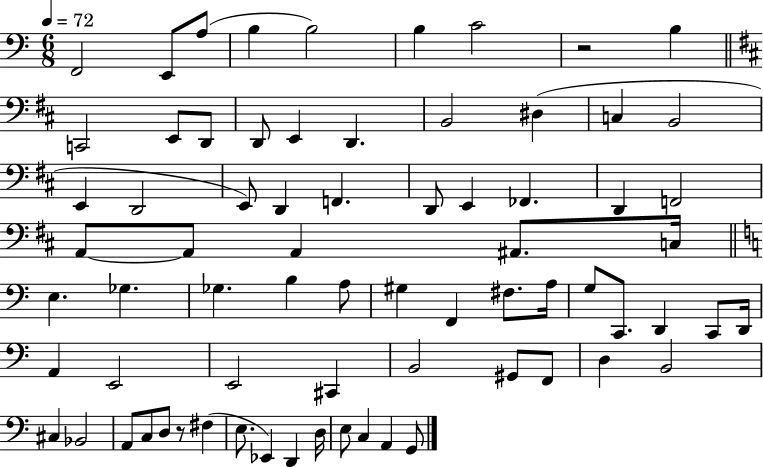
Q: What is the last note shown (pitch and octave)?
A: G2